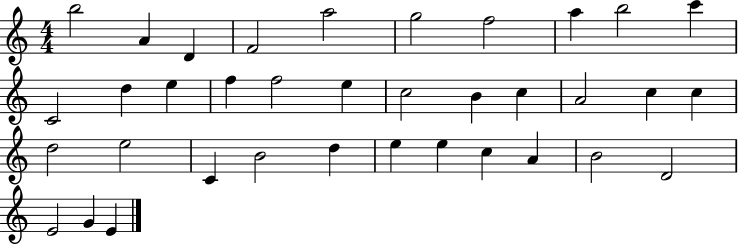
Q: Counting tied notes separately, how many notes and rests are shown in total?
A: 36